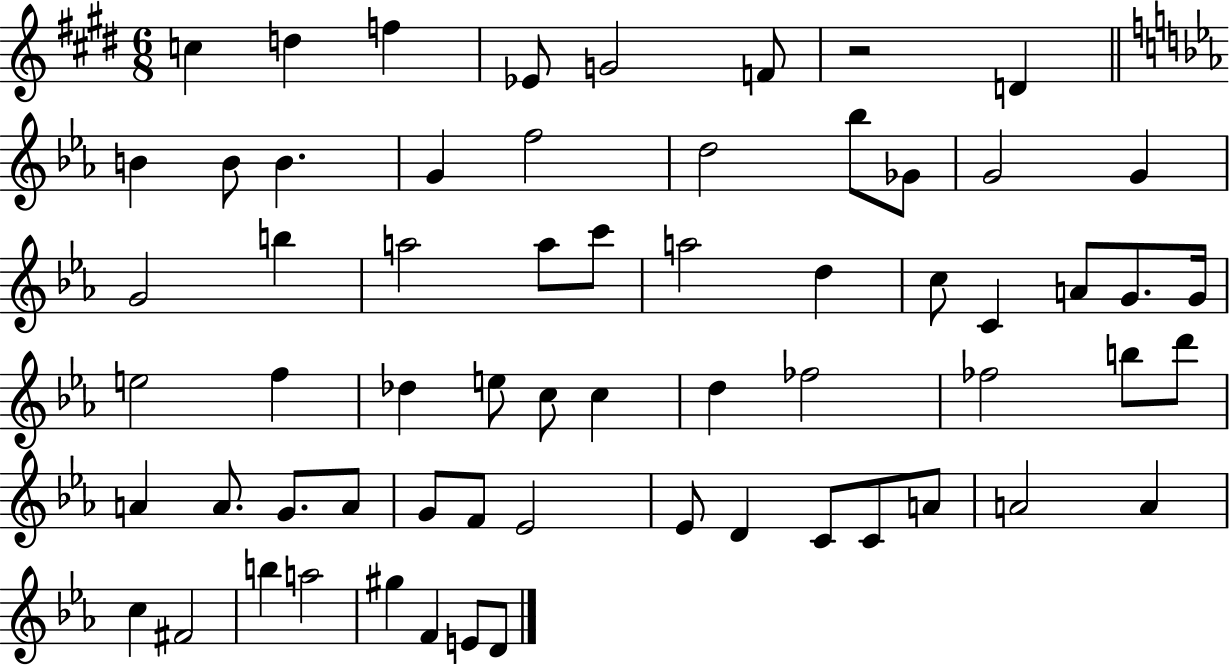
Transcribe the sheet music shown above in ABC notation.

X:1
T:
M:6/8
L:1/8
K:E
=c2 =d2 =f2 | _E =G4 =F | z4 =D2 ||
K:Eb
=B2 =B =B3 | G2 f4 | d4 b _G | G4 G2 |
G4 =b2 | =a4 =a c' | =a4 d2 | c C2 =A G3/2 G/2 |
=e4 f2 | _d2 =e c c2 | d2 _f4 | _f4 =b d' |
=A2 =A3/2 G3/2 =A | G F E4 | E D2 C C =A | =A4 =A2 |
c2 ^F4 | =b2 =a4 | ^g2 F2 =E D |]